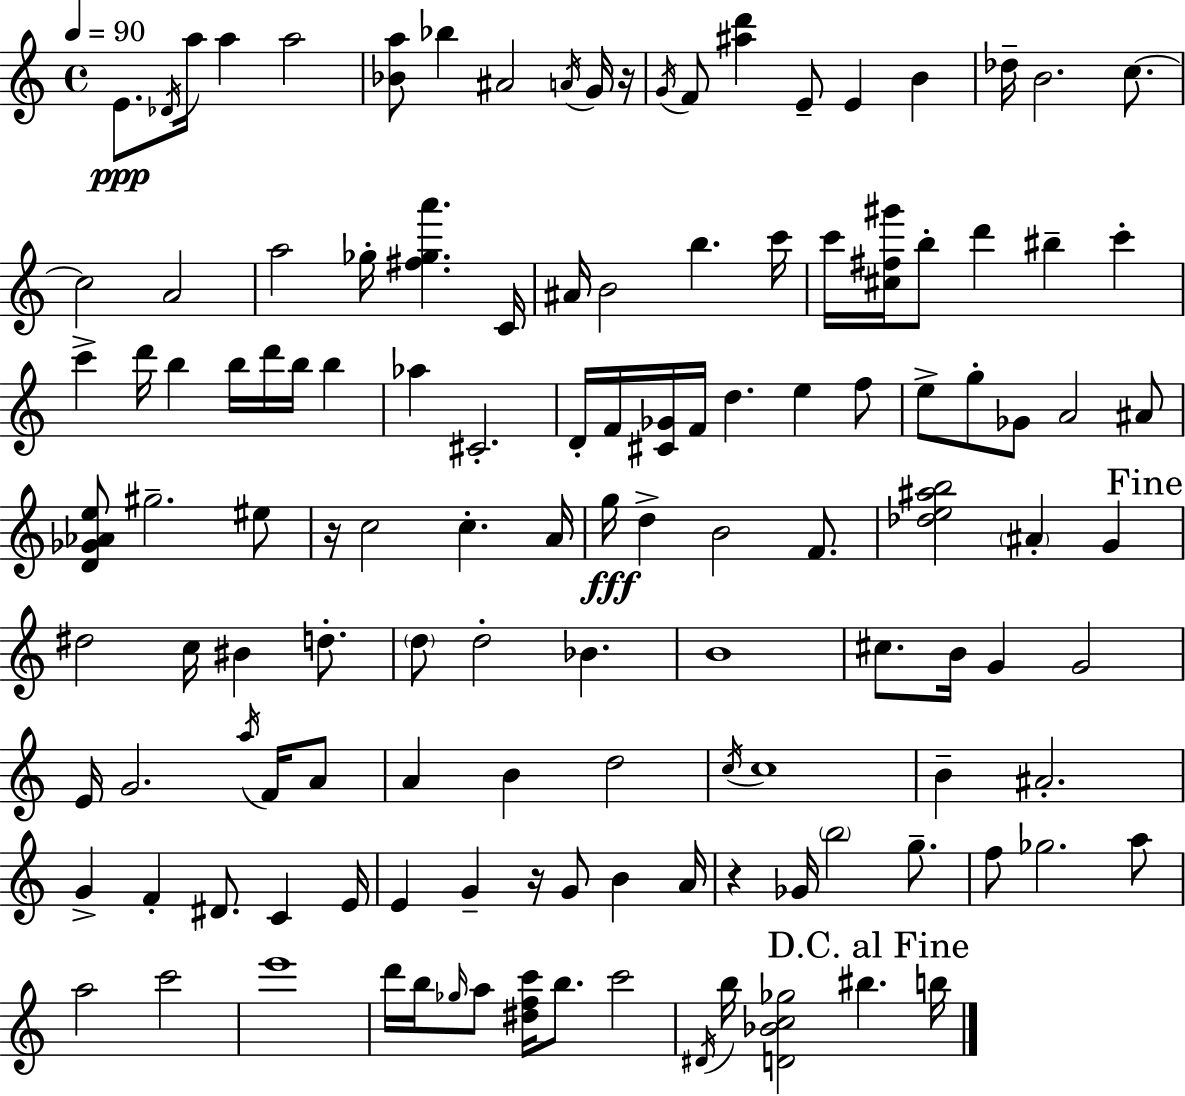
X:1
T:
M:C
L:1/8
Q:1/4=90
K:C
!ppp!E3/2 {/_D/2} a/2 a2 a4 | [_Ba] _b2 ^A4 {/=A/2} G/2 z/2 | {/G/2} F [^ad']2 !tenuto!E E2 B2 | !tenuto!_d/2 B6 c3/2- |
c4 A4 | a4 ._g/2 [^f_ga']3 C/2 | ^A/2 B4 b3 c'/2 | c'/2 [^c^f^g']/2 .b d'2 !tenuto!^b2 .=c'2 |
!accent!c'2 d'/2 b2 b/2 d'/2 b/2 b2 | _a2 .^C6 | .D/2 F/2 [^C_G]/2 F/2 d3 e2 f | !accent!e .g _G A4 ^A |
[D_G_Ae] !tenuto!^g6 ^e | z/2 c4 .c3 A/2 | !fff!g/2 !accent!d2 B4 F3/2 | [_de^ab]4 .^A2 G2 "^Fine"|
^d4 c/2 ^B2 .=d3/2 | d .d4 _B3 | B8 | ^c3/2 B/2 G2 G4 |
E/2 G6 {/a/2} F/2 A | A2 B2 d4 | {/c/2} c8 | !tenuto!B2 .^A6 |
!accent!G2 .F2 ^D3/2 C2 E/2 | E2 !tenuto!G2 z/2 G B2 A/2 | z2 _G/2 b4 !tenuto!=g3/2 | f _g6 a |
a4 c'4 | e'8 | d'/2 b/2 {_g/2} a [^dfc']/2 b3/2 c'4 | {/^D/2} b/2 [=D_Bc_g]4 ^b3 =b/2 "^D.C. al Fine"|]